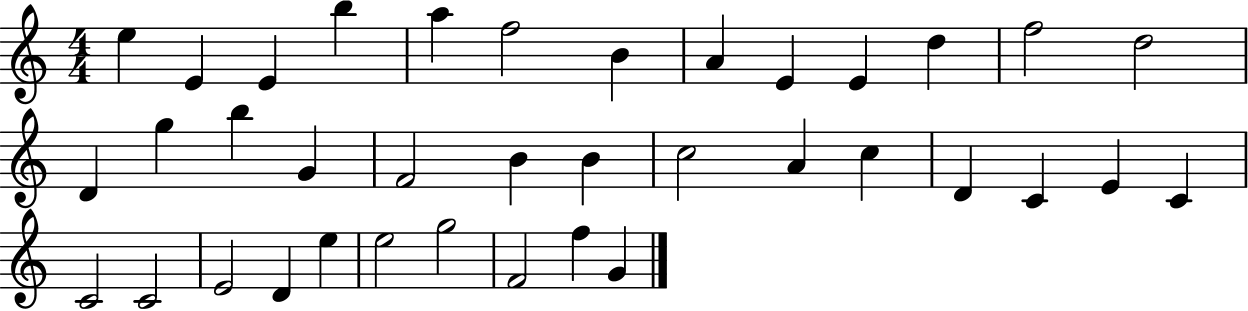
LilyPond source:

{
  \clef treble
  \numericTimeSignature
  \time 4/4
  \key c \major
  e''4 e'4 e'4 b''4 | a''4 f''2 b'4 | a'4 e'4 e'4 d''4 | f''2 d''2 | \break d'4 g''4 b''4 g'4 | f'2 b'4 b'4 | c''2 a'4 c''4 | d'4 c'4 e'4 c'4 | \break c'2 c'2 | e'2 d'4 e''4 | e''2 g''2 | f'2 f''4 g'4 | \break \bar "|."
}